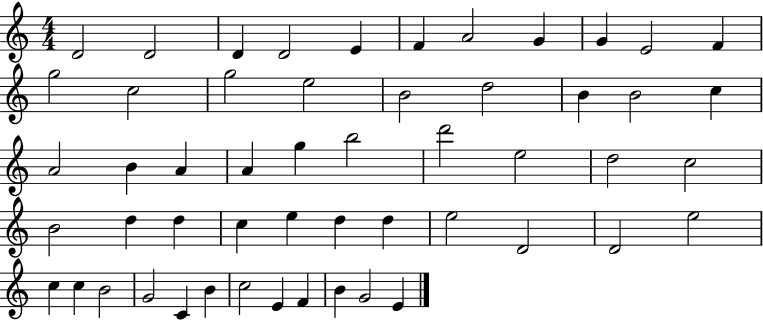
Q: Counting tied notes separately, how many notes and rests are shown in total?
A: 53